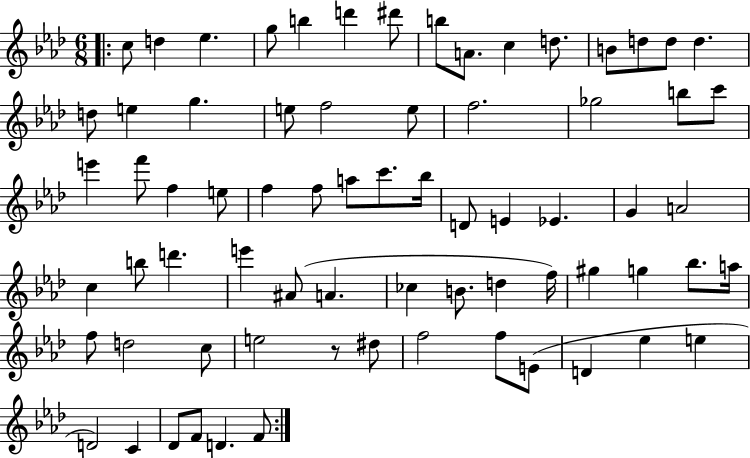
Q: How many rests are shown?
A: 1